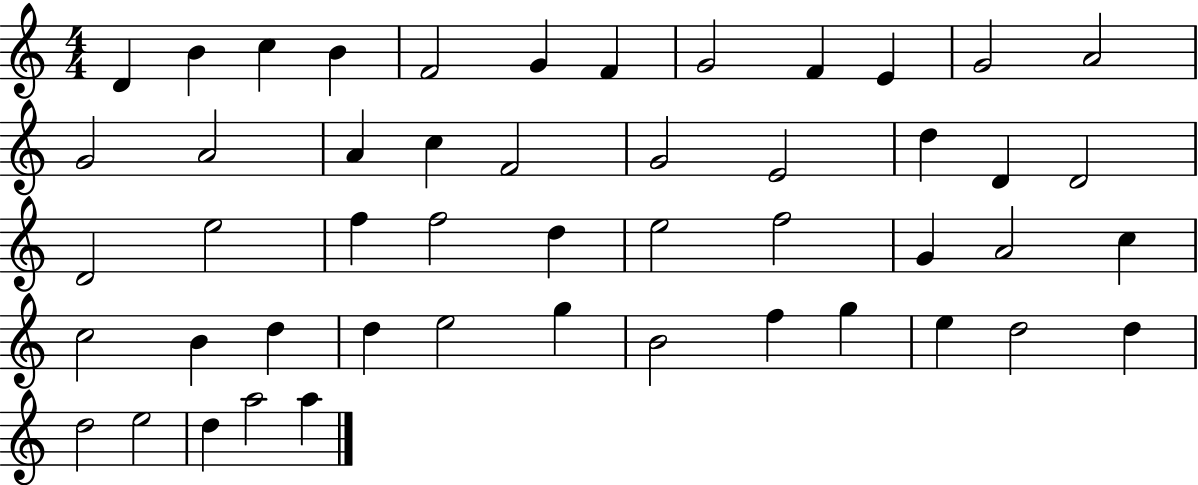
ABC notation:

X:1
T:
M:4/4
L:1/8
K:C
D2 B2 c2 B2 | F4 G2 F2 | G4 F2 E2 | G4 A4 |
G4 A4 | A2 c2 F4 | G4 E4 | d2 D2 D4 |
D4 e4 | f2 f4 d2 | e4 f4 | G2 A4 c2 |
c4 B2 d2 | d2 e4 g2 | B4 f2 g2 | e2 d4 d2 |
d4 e4 | d2 a4 a2 |]